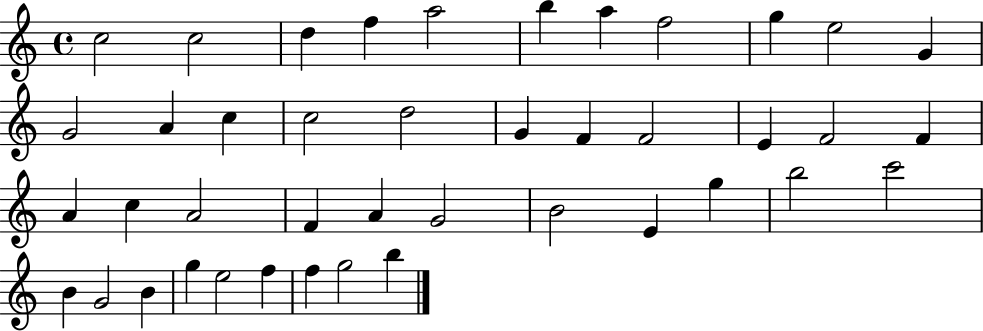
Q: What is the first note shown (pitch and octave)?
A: C5